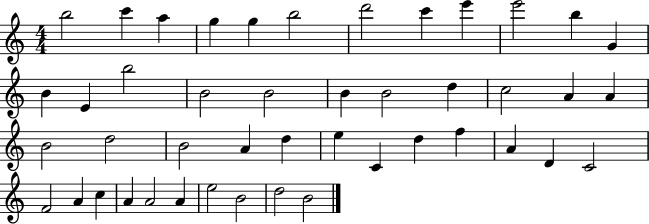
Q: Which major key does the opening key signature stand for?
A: C major